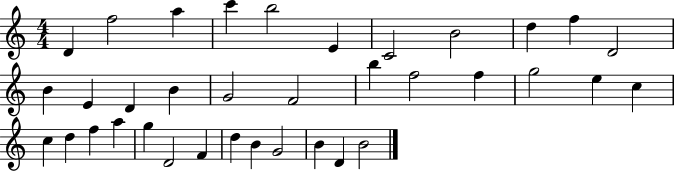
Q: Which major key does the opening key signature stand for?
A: C major